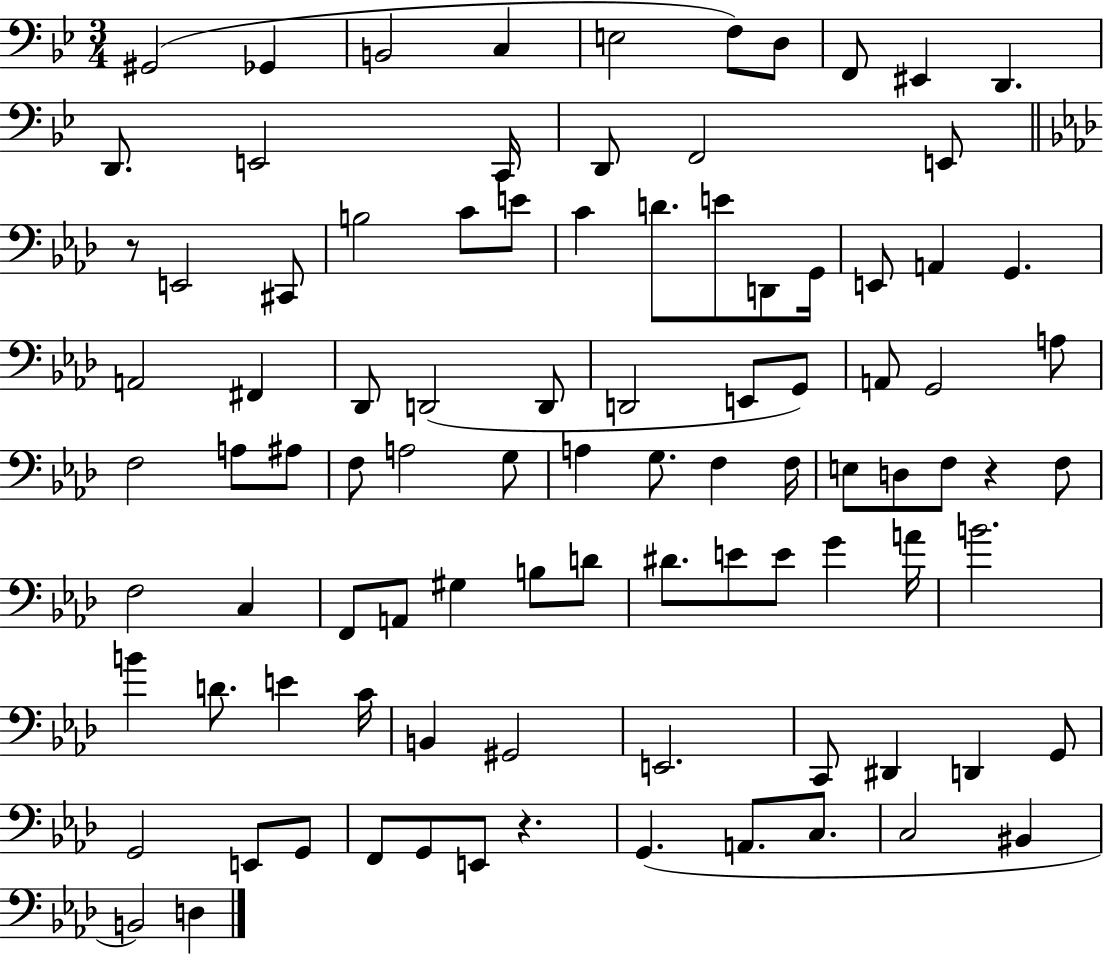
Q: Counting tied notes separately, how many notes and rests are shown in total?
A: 94